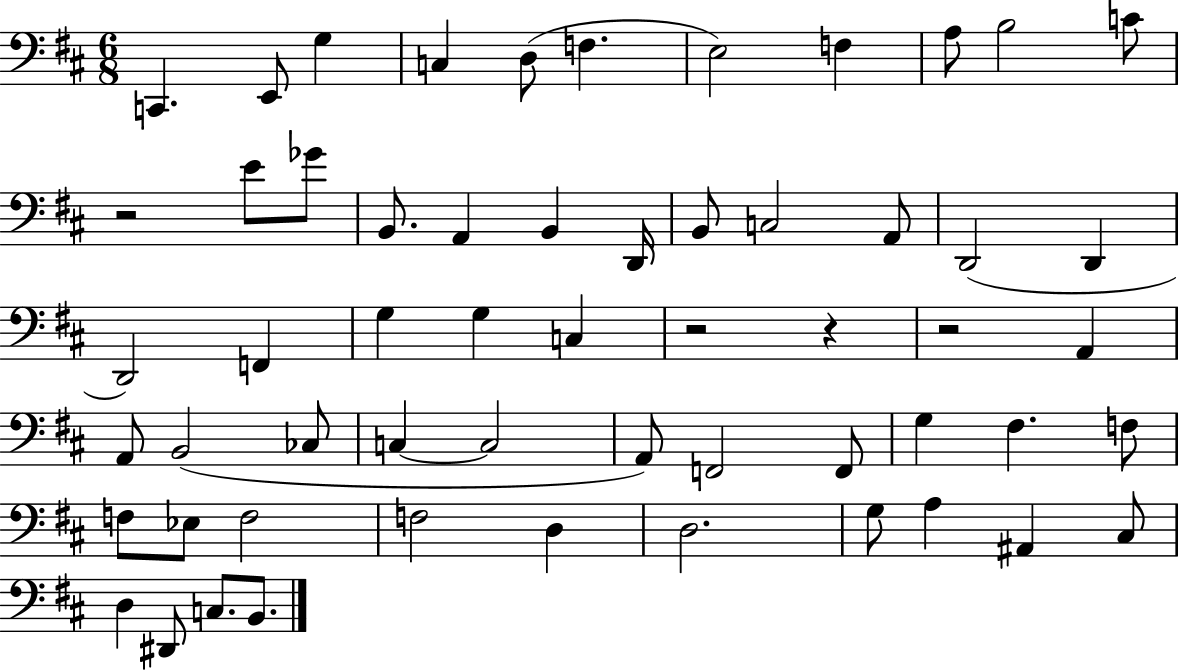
{
  \clef bass
  \numericTimeSignature
  \time 6/8
  \key d \major
  c,4. e,8 g4 | c4 d8( f4. | e2) f4 | a8 b2 c'8 | \break r2 e'8 ges'8 | b,8. a,4 b,4 d,16 | b,8 c2 a,8 | d,2( d,4 | \break d,2) f,4 | g4 g4 c4 | r2 r4 | r2 a,4 | \break a,8 b,2( ces8 | c4~ c2 | a,8) f,2 f,8 | g4 fis4. f8 | \break f8 ees8 f2 | f2 d4 | d2. | g8 a4 ais,4 cis8 | \break d4 dis,8 c8. b,8. | \bar "|."
}